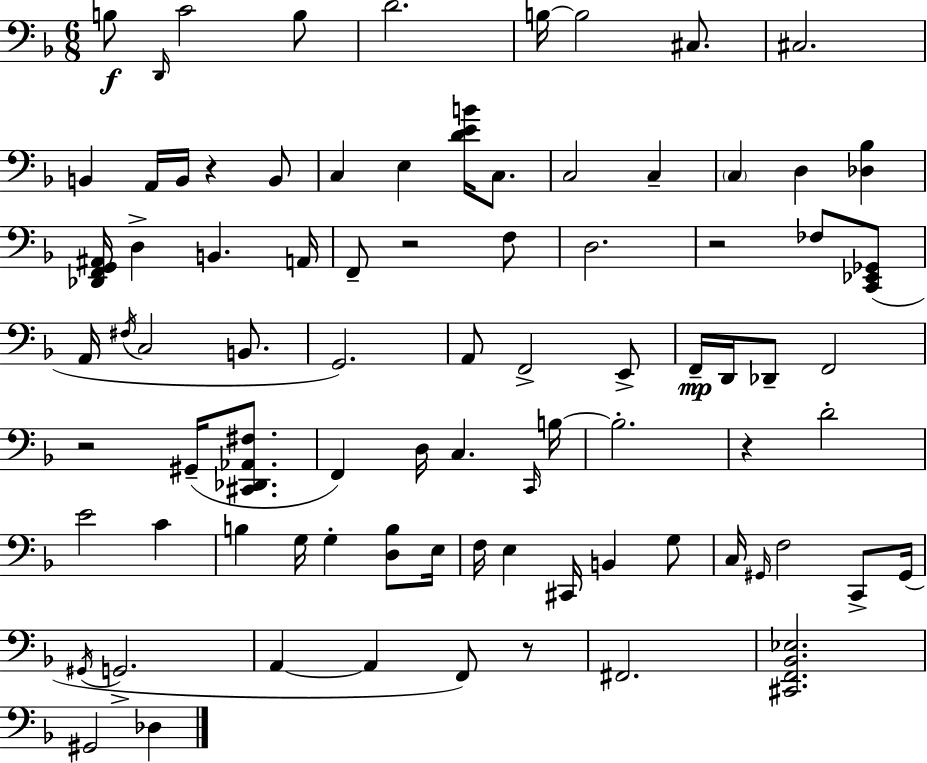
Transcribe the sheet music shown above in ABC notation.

X:1
T:
M:6/8
L:1/8
K:F clef=bass
!f!=B, {D,,/2} C4 =B, | D6 | =B,/2- =B,4 ^C,3/2 | ^C,6 |
=B,,2 A,,/2 =B,,/2 z2 =B,, | C,2 E,2 [DE=B]/2 C,3/2 | C,4 !tenuto!C,2 | C,2 D,2 [_D,B,]2 |
[_D,,F,,G,,^A,,]/2 !accent!=D,2 =B,,3 =A,,/2 | !tenuto!F,, z4 F, | D,6 | z4 _F, ([C,,_E,,_G,,] |
A,,/2 {/^F,/2} C,4 =B,,3/2 | G,,6) | A,, !accent!F,,4 !accent!E,, | !mp!!tenuto!F,,/2 D,,/2 !tenuto!_D,, F,,4 |
z4 (!tenuto!^G,,/2 [^C,,_D,,_A,,^F,]3/2 | F,,2) D,/2 C,3 {C,,/2} =B,/2- | .=B,6 | z2 .D4 |
E4 C2 | =B,2 G,/2 .G,2 [D,=B,] E,/2 | F,/2 E,2 ^C,,/2 =B,,2 G, | C,/2 {^G,,/2} F,4 !accent!C,, (^G,,/2 |
{/^G,,/2} !accent!=G,,6 | A,,2- A,,2 F,,) z | ^F,,6 | [^C,,F,,B,,_E,]6 |
^G,,4 _D,2 |]